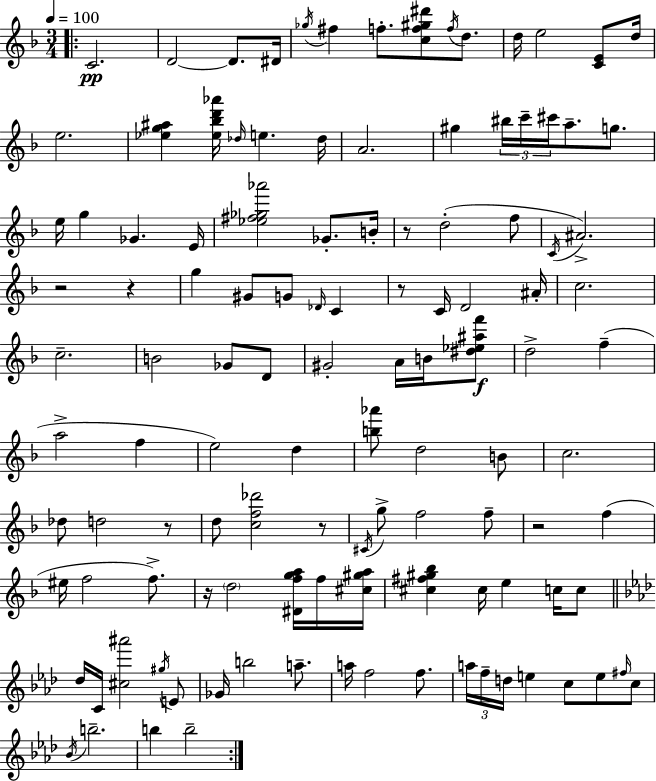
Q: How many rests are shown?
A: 8